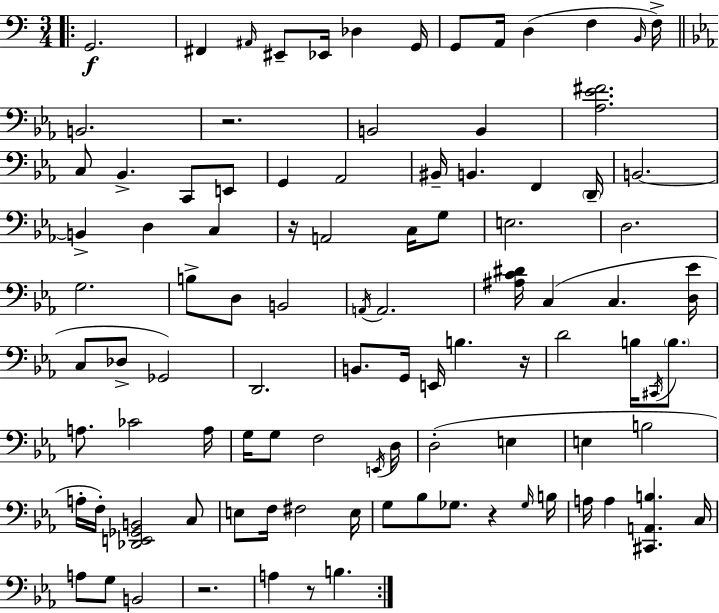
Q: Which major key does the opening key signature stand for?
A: C major